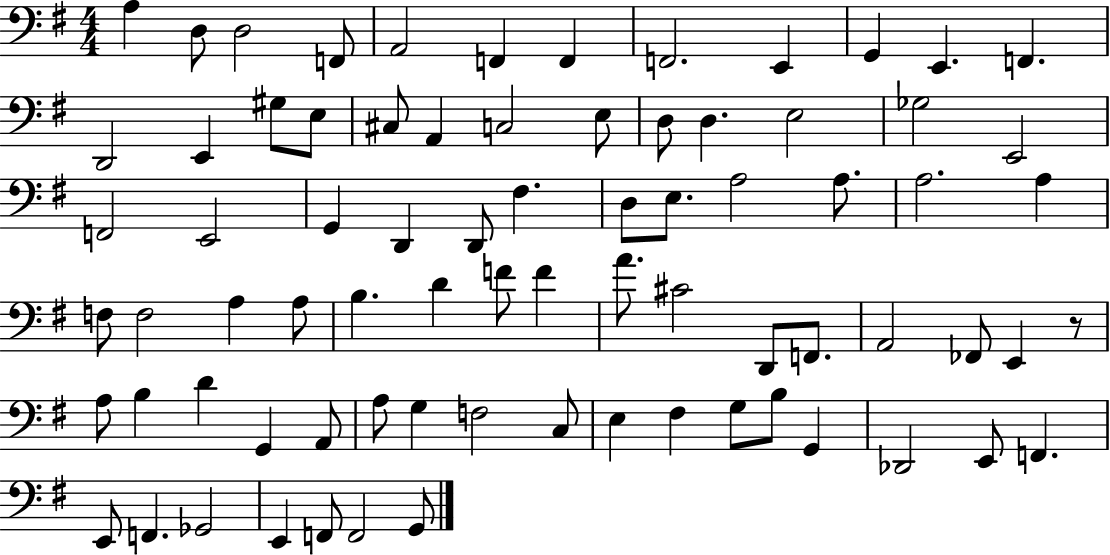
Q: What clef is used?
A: bass